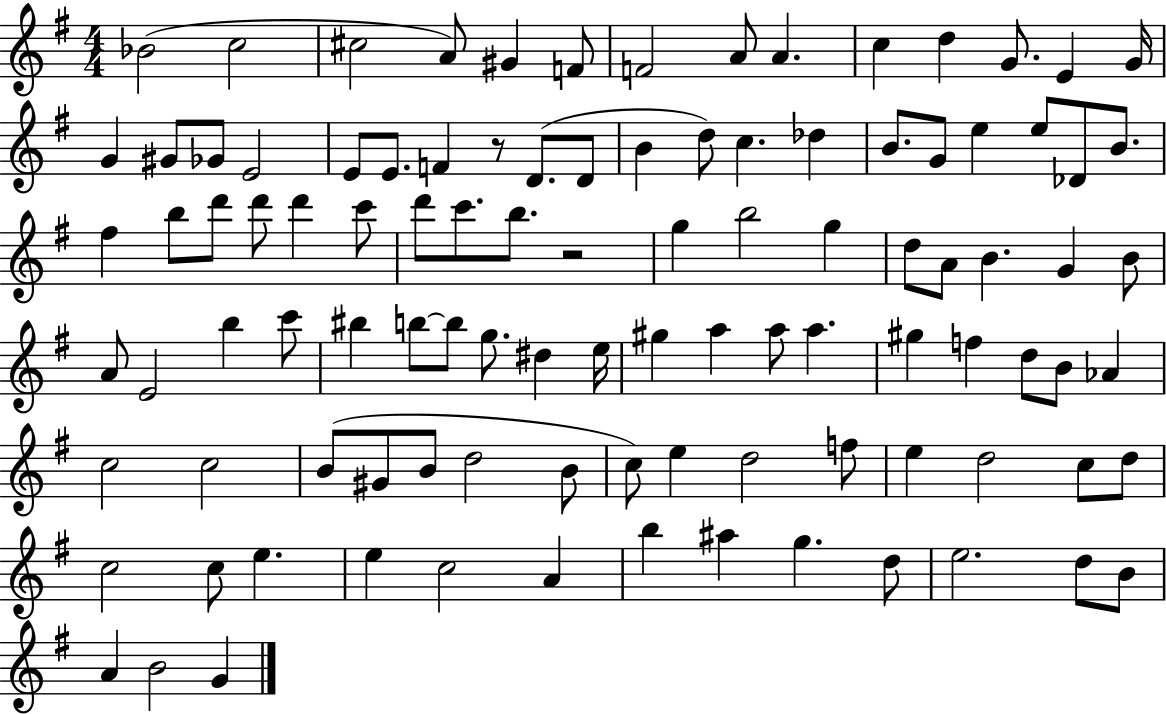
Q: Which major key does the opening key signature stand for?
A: G major